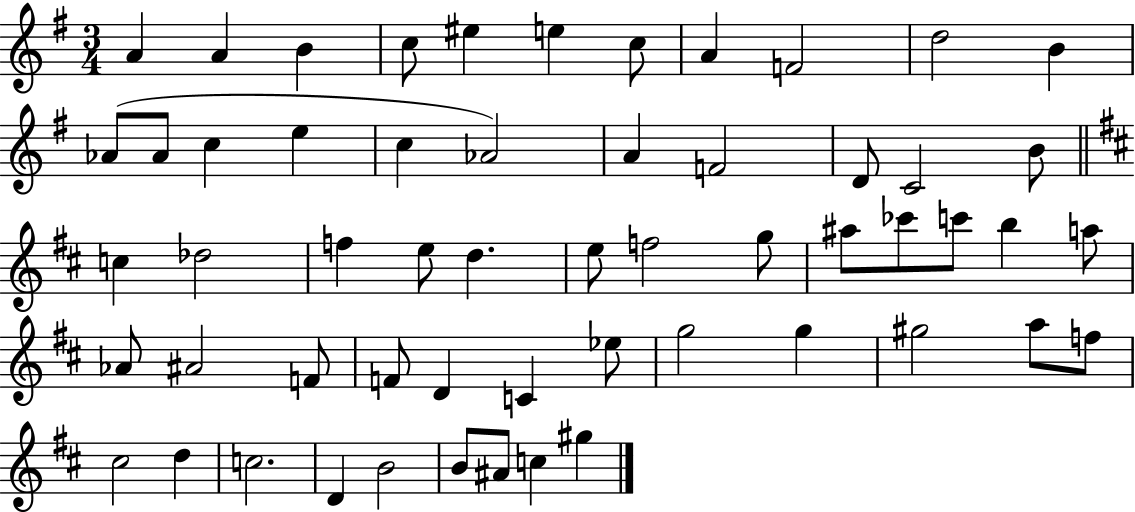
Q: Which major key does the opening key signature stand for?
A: G major